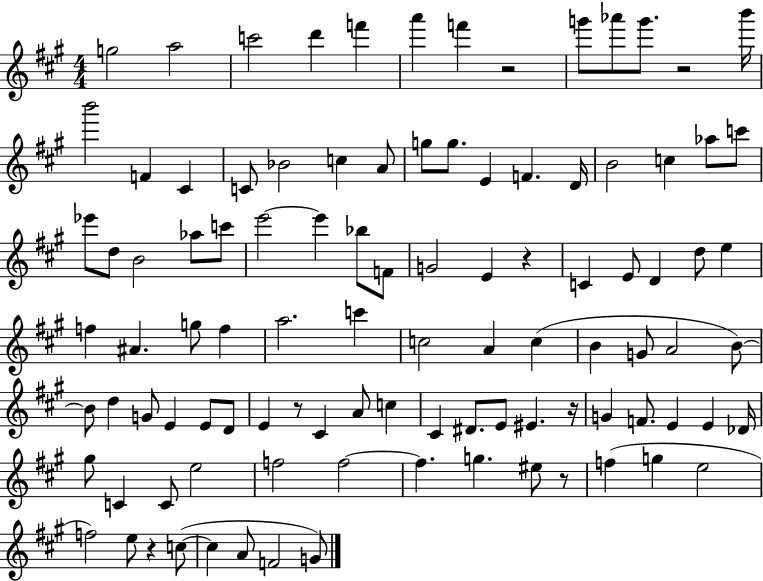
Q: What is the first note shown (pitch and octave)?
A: G5